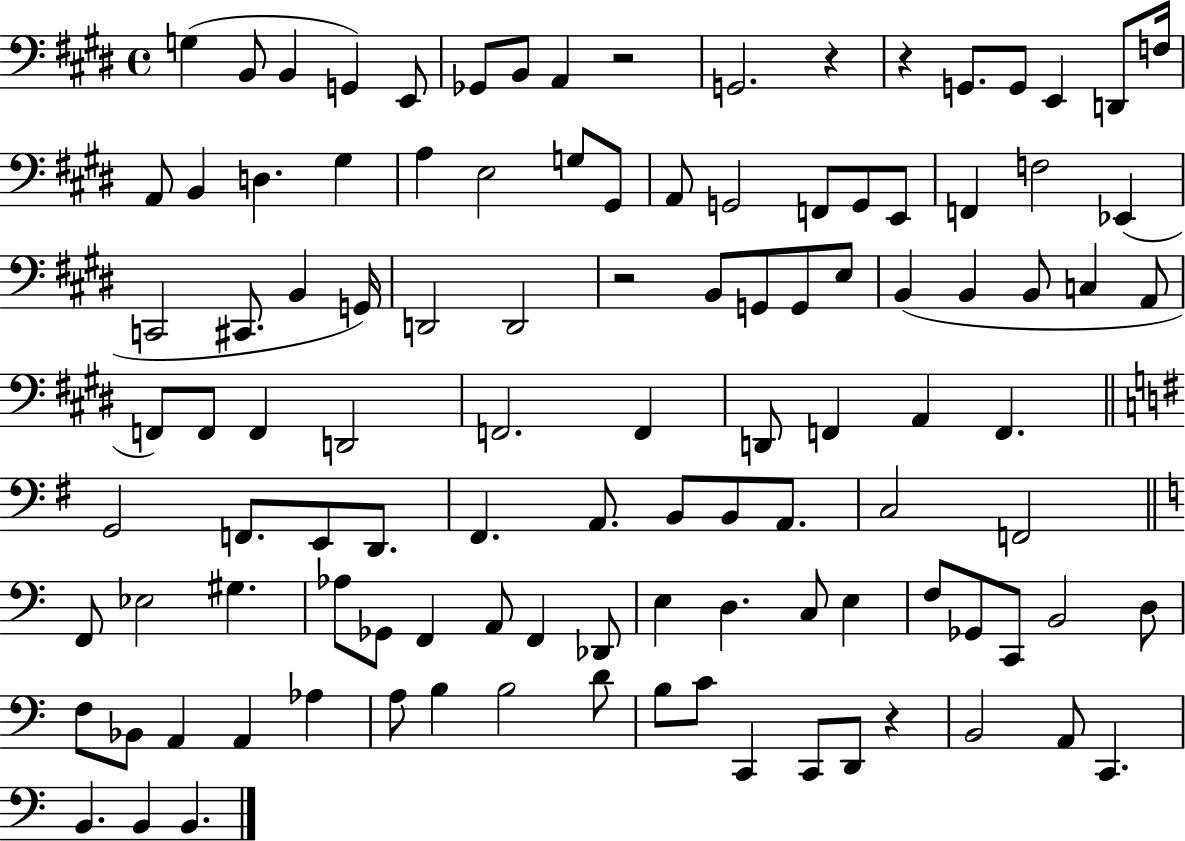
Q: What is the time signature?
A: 4/4